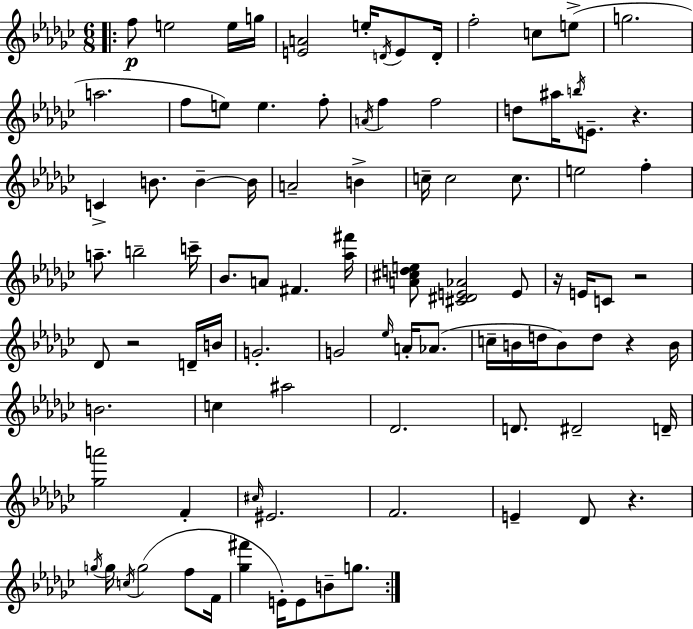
X:1
T:
M:6/8
L:1/8
K:Ebm
|: !p!f =e4 =e/2 =g/2 | [=E=A]4 .=e/2 {/=D/2} =E .=D/2 | .f4 =c (!accent!=e | =g6 |
=a6 | f =e) =e3 .f | {/=A/2} f2 f4 | =d ^a/2 {/=b/2} !tenuto!=E3/2 z3 |
!accent!=C2 =B3/2 !tenuto!=B2- =B/2 | !tenuto!=A4 !accent!=B2 | !tenuto!=c/2 =c4 =c3/2 | =e4 .f2 |
!tenuto!=a3/2 !tenuto!=b4 !tenuto!=c'/2 | B3/2 =A ^F3 [_a^f']/2 | [=A^c=d=e] [^C^D=E_A]4 =E | z/2 =E/2 =C z4 |
D z4 !tenuto!=D/2 =B/2 | .=G6 | =G4 {e/2} .=A/2 (_A3/2 | !tenuto!=c/2 =B/2 =d/2 =B) =d z2 =B/2 |
=B6 | =c2 ^a4 | D6 | =D3/2 !tenuto!^D4 !tenuto!=D/2 |
[g=a']4 .F2 | {^c/2} ^E6 | F6 | !tenuto!=E2 D z3 |
{/=g/2} =g/2 {/=c/2} (=g4 f F/2 | [g^f']2 .=E/2) =E !tenuto!=B =g3/2 :|